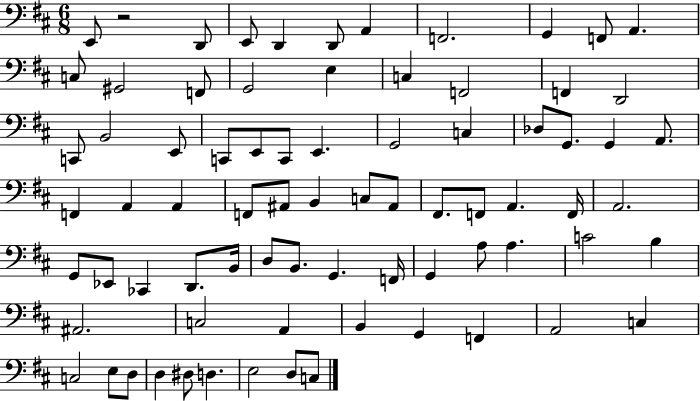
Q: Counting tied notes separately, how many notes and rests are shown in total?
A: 77